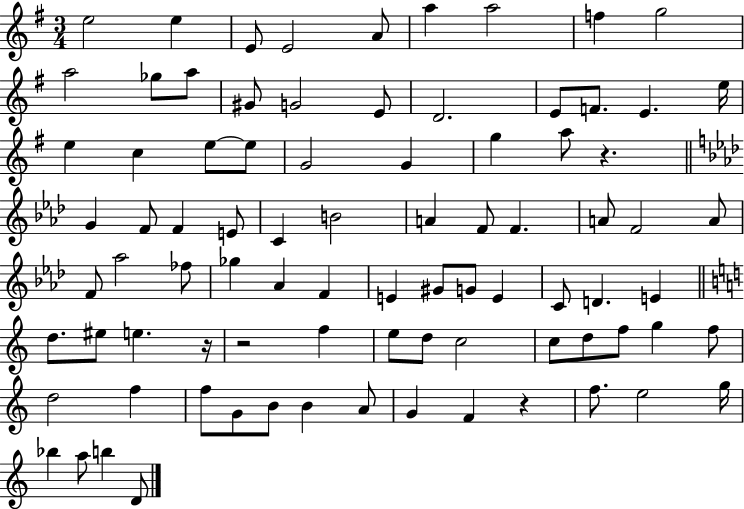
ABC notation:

X:1
T:
M:3/4
L:1/8
K:G
e4 e2 | E E4 A | a2 a4 | =f2 g4 |
a4 _g a | ^G =G4 E | D6 | E =F3/2 E3 e/2 |
e2 c2 e- e | G4 G2 | g2 a z3 ||
K:Fm
G2 F F2 =E | C2 =B4 | =A2 F F3 | =A F4 =A |
F a4 _f | _g2 A2 F2 | =E2 ^G =G =E2 | C =D3 =E2 ||
K:Am
d3/2 ^e =e3 z/2 | z4 f2 | e d c4 | c d f g2 f |
d4 f2 | f G B B2 A | G2 F2 z2 | f3/2 e4 g/2 |
_b2 a =b2 D |]